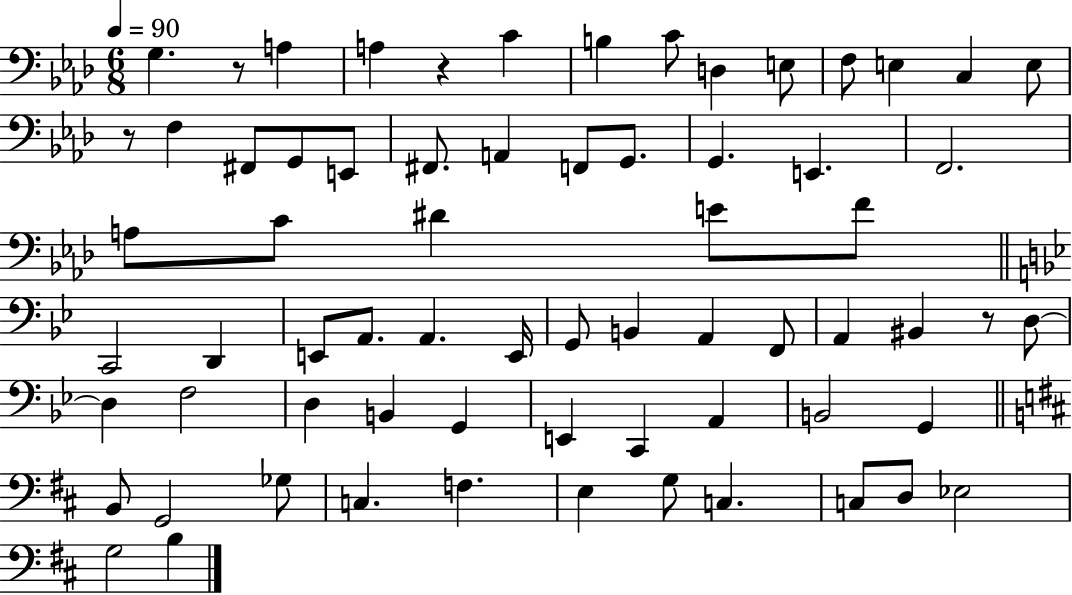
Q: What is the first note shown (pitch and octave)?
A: G3